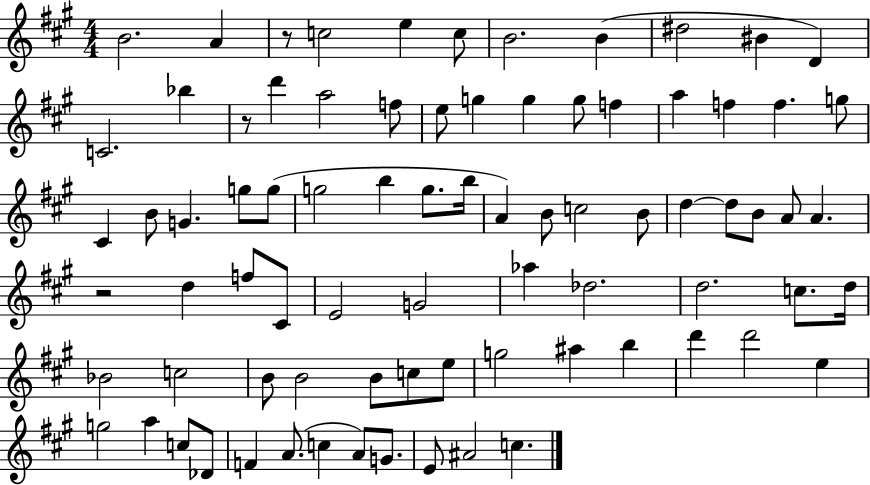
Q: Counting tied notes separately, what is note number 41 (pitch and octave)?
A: A4